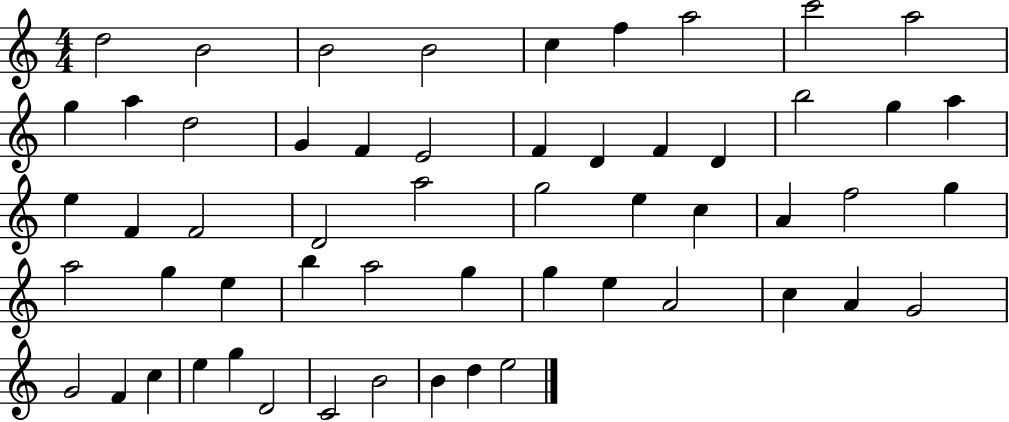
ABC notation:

X:1
T:
M:4/4
L:1/8
K:C
d4 B4 | B4 B4 | c2 f2 a4 | c'4 a4 |
g2 a2 d4 | G2 F2 E4 | F2 D2 F2 D2 | b4 g2 a2 |
e2 F2 F4 | D4 a4 | g4 e2 c2 | A2 f4 g2 |
a4 g2 e2 | b2 a4 g2 | g2 e2 A4 | c2 A2 G4 |
G4 F2 c2 | e2 g2 D4 | C4 B4 | B2 d2 e4 |]